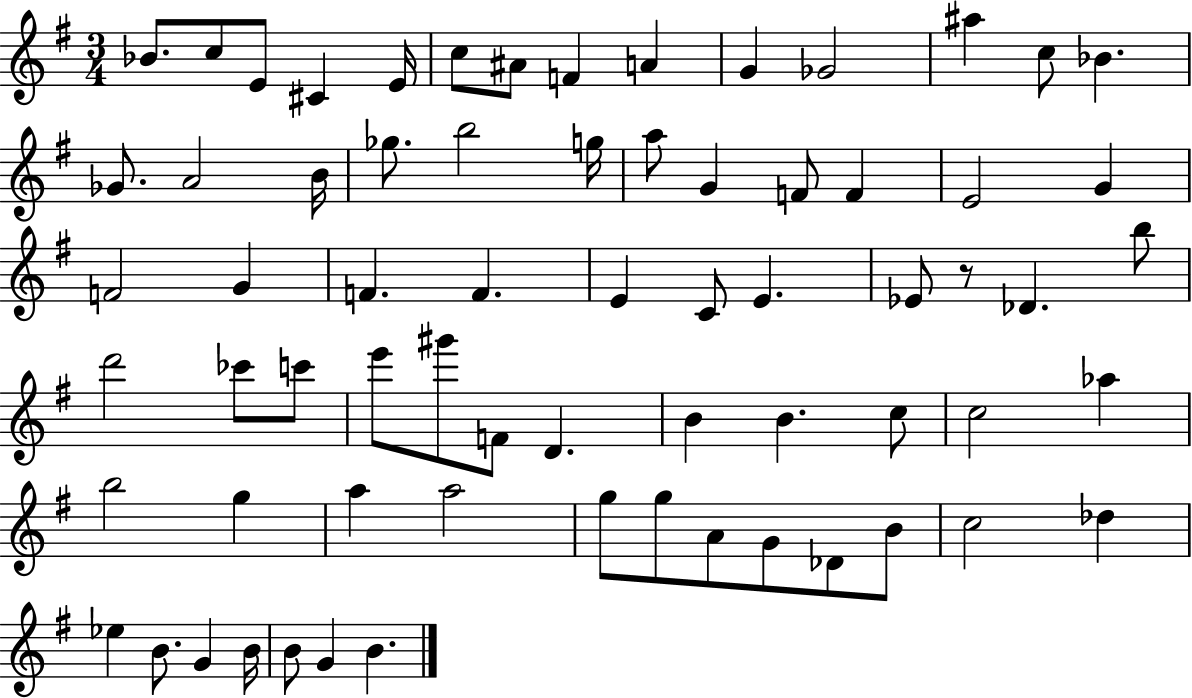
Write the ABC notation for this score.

X:1
T:
M:3/4
L:1/8
K:G
_B3/2 c E ^C2 E/2 | c ^A =F2 =A2 | G2 _G4 | ^a2 c _B3 |
_G3/2 A4 B/2 | _g3/2 b4 =g/2 | a G2 =F =F2 | E4 G2 |
=F4 G2 | =F3 =F3 | E2 C E3 | _E z _D3 b |
d'4 _c' =c' | e' ^g' =F D3 | B2 B3 c | c4 _a2 |
b4 g2 | a2 a4 | g g A G _D B | c4 _d2 |
_e2 B3/2 G2 B/2 | B G2 B3 |]